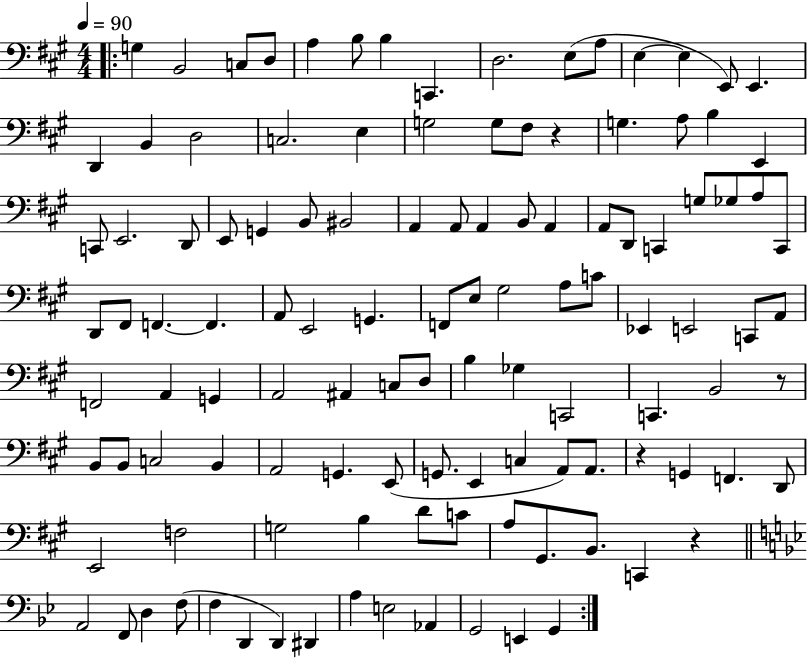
G3/q B2/h C3/e D3/e A3/q B3/e B3/q C2/q. D3/h. E3/e A3/e E3/q E3/q E2/e E2/q. D2/q B2/q D3/h C3/h. E3/q G3/h G3/e F#3/e R/q G3/q. A3/e B3/q E2/q C2/e E2/h. D2/e E2/e G2/q B2/e B#2/h A2/q A2/e A2/q B2/e A2/q A2/e D2/e C2/q G3/e Gb3/e A3/e C2/e D2/e F#2/e F2/q. F2/q. A2/e E2/h G2/q. F2/e E3/e G#3/h A3/e C4/e Eb2/q E2/h C2/e A2/e F2/h A2/q G2/q A2/h A#2/q C3/e D3/e B3/q Gb3/q C2/h C2/q. B2/h R/e B2/e B2/e C3/h B2/q A2/h G2/q. E2/e G2/e. E2/q C3/q A2/e A2/e. R/q G2/q F2/q. D2/e E2/h F3/h G3/h B3/q D4/e C4/e A3/e G#2/e. B2/e. C2/q R/q A2/h F2/e D3/q F3/e F3/q D2/q D2/q D#2/q A3/q E3/h Ab2/q G2/h E2/q G2/q